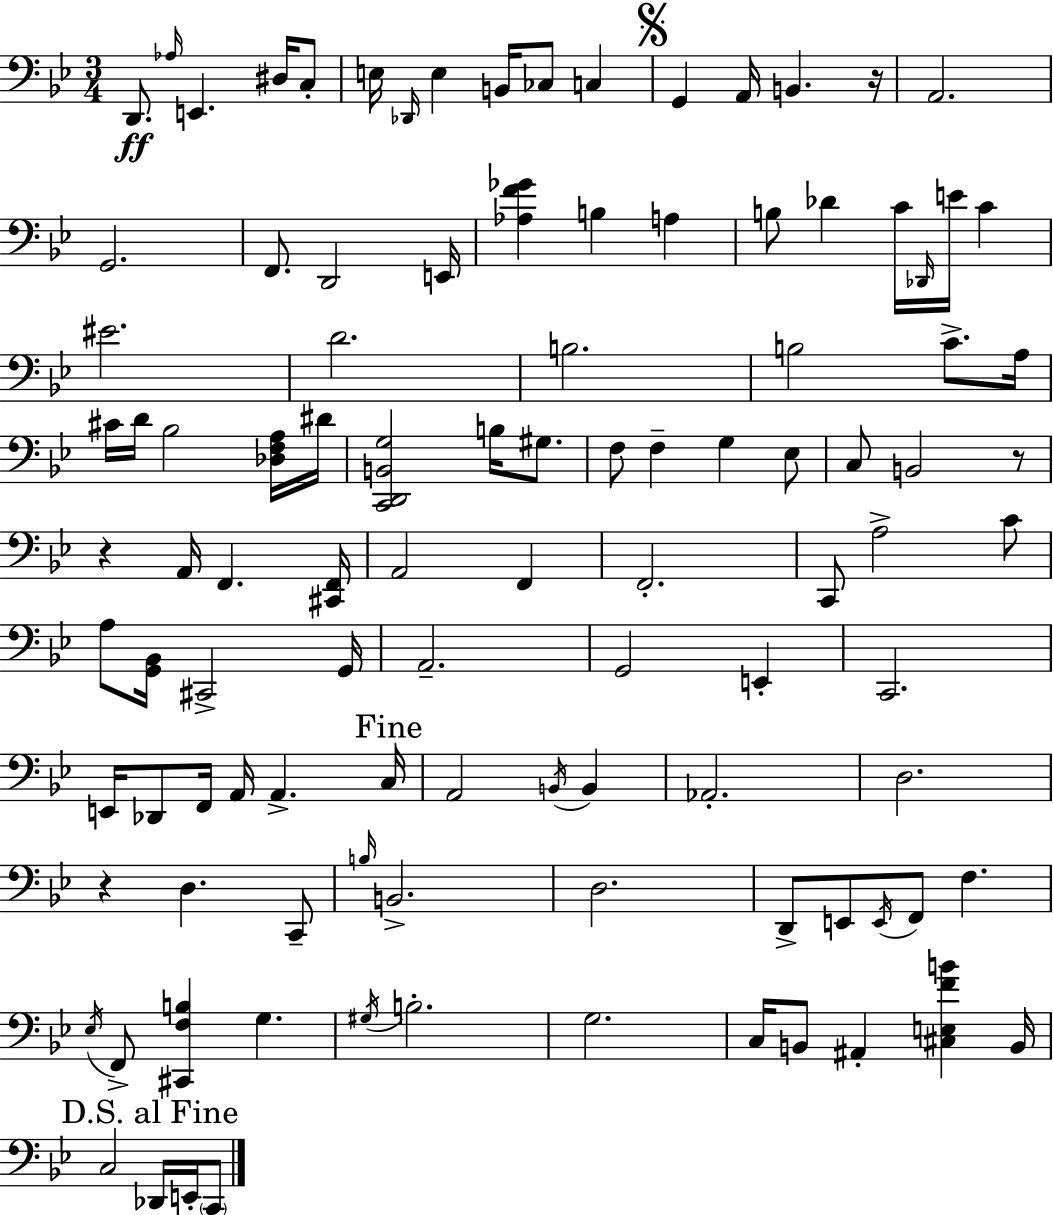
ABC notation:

X:1
T:
M:3/4
L:1/8
K:Bb clef=bass
!ff!D,,3/2 {_A,/2} =E,,3 ^D,/2 .C, | =E,/2 {_D,,/2} =E,2 =B,,/2 _C, =C,2 !segno!| G,,2 A,,/2 =B,,3 z/2 | A,,6 |
G,,6 | F,,3/2 D,,4 =E,,/2 | [_A,F_G]2 =B,2 =A,2 | =B, _D2 C/2 {_D,,/2} =E/2 C2 |
^E6 | D6 | =B,6 | =B,4 !accent!C3/2 A,/2 |
^C/2 D/2 B,4 [_D,F,A,]/2 ^D/2 | [C,,D,,=B,,G,]4 =B,/2 ^G,3/2 | F, !tenuto!F,2 G,2 E, | C, =B,,4 z |
z2 A,,/2 F,,3 [^C,,F,,]/2 | A,,4 F,,2 | .F,,6 | C,, !accent!A,4 C |
A, [G,,B,,]/2 !accent!^C,,4 G,,/2 | !tenuto!A,,6 | G,,4 .=E,,2 | C,,6 |
=E,,/2 _D,, F,,/2 A,,/2 !accent!A,,3 C,/2 "^Fine"| A,,4 {/=B,,/2} =B,,2 | ._A,,6 | D,6 |
z2 D,3 !tenuto!C,, | {=B,/2} !accent!=B,,6 | D,6 | !accent!D,, =E,, {/=E,,/2} F,, F,3 |
{/E,/2} !accent!F,, [^C,,F,=B,]2 G,3 | {/^G,/2} .=B,6 | G,6 | C,/2 =B,, .^A,,2 [^C,=E,F=B]2 =B,,/2 |
C,4 _D,,/2 .=E,,/2 C,, "^D.S. al Fine"|]